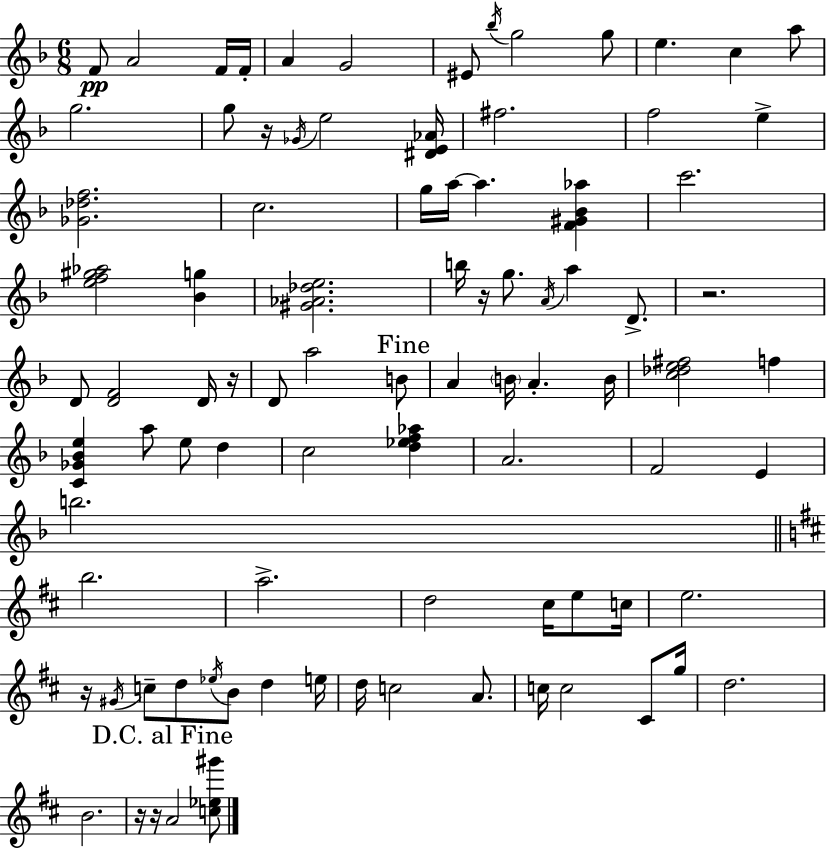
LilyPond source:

{
  \clef treble
  \numericTimeSignature
  \time 6/8
  \key f \major
  f'8\pp a'2 f'16 f'16-. | a'4 g'2 | eis'8 \acciaccatura { bes''16 } g''2 g''8 | e''4. c''4 a''8 | \break g''2. | g''8 r16 \acciaccatura { ges'16 } e''2 <dis' e' aes'>16 | fis''2. | f''2 e''4-> | \break <ges' des'' f''>2. | c''2. | g''16 a''16~ a''4. <f' gis' bes' aes''>4 | c'''2. | \break <e'' f'' gis'' aes''>2 <bes' g''>4 | <gis' aes' des'' e''>2. | b''16 r16 g''8. \acciaccatura { a'16 } a''4 d'8.-> | r2. | \break d'8 <d' f'>2 d'16 r16 | d'8 a''2 b'8 | \once \override Score.RehearsalMark.break-visibility = #begin-of-line-invisible \once \override Score.RehearsalMark.self-alignment-X = #RIGHT \mark "Fine" a'4 \parenthesize b'16 a'4.-. b'16 | <c'' des'' e'' fis''>2 f''4 | \break <c' ges' bes' e''>4 a''8 e''8 d''4 | c''2 <d'' ees'' f'' aes''>4 | a'2. | f'2 e'4 | \break b''2. | \bar "||" \break \key d \major b''2. | a''2.-> | d''2 cis''16 e''8 c''16 | e''2. | \break r16 \acciaccatura { gis'16 } c''8-- d''8 \acciaccatura { ees''16 } b'8 d''4 e''16 | d''16 c''2 a'8. | c''16 c''2 cis'8 g''16 | d''2. | \break b'2. | r16 r16 a'2 <c'' ees'' gis'''>8 | \once \override Score.RehearsalMark.break-visibility = #begin-of-line-invisible \once \override Score.RehearsalMark.self-alignment-X = #RIGHT \mark "D.C. al Fine" \bar "|."
}